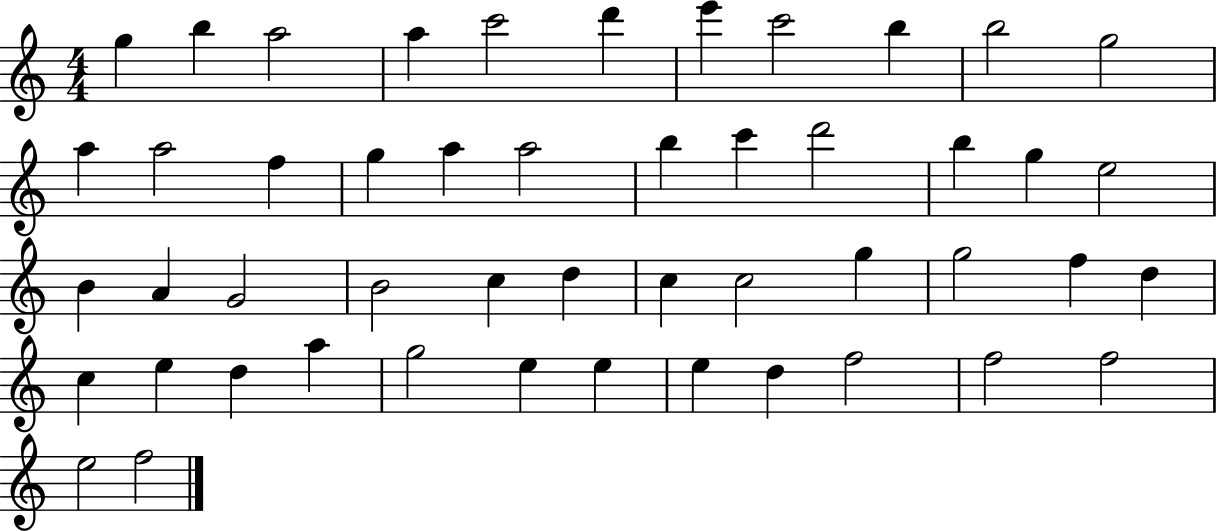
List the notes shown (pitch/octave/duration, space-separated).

G5/q B5/q A5/h A5/q C6/h D6/q E6/q C6/h B5/q B5/h G5/h A5/q A5/h F5/q G5/q A5/q A5/h B5/q C6/q D6/h B5/q G5/q E5/h B4/q A4/q G4/h B4/h C5/q D5/q C5/q C5/h G5/q G5/h F5/q D5/q C5/q E5/q D5/q A5/q G5/h E5/q E5/q E5/q D5/q F5/h F5/h F5/h E5/h F5/h